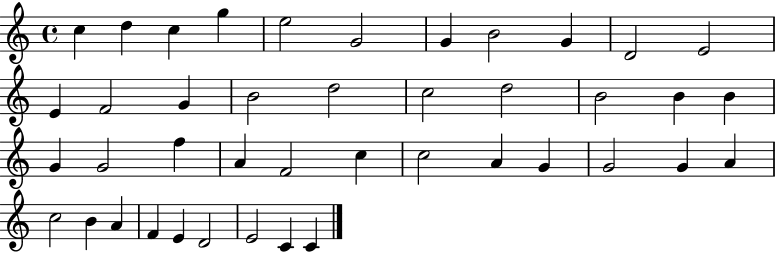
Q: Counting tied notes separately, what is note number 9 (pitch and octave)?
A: G4